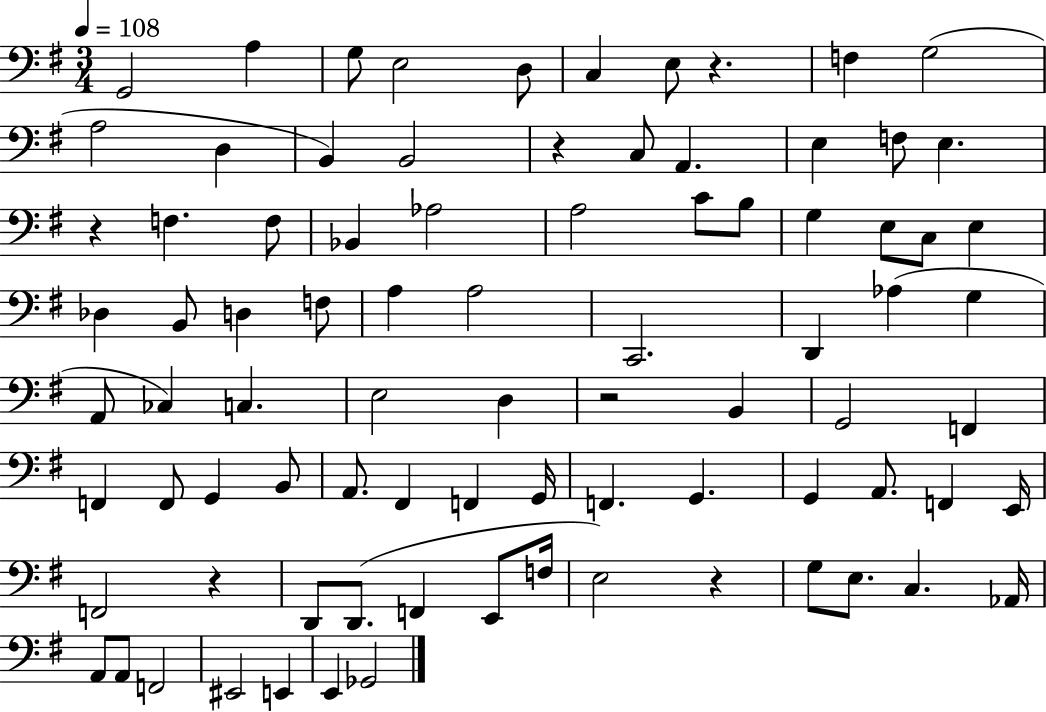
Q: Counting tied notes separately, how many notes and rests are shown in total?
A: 85